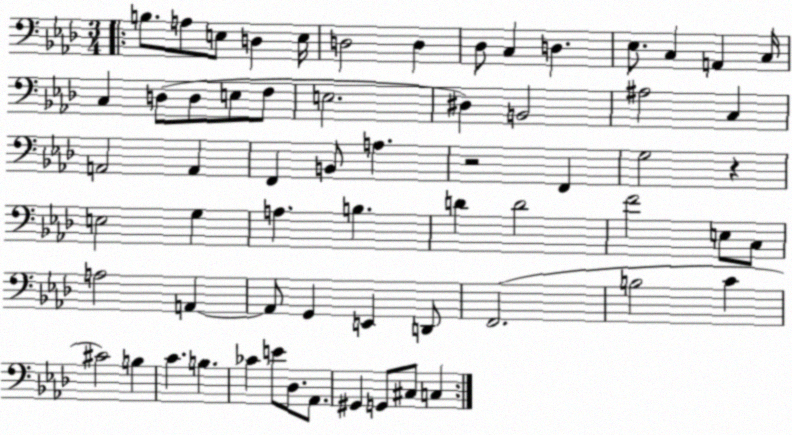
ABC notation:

X:1
T:
M:3/4
L:1/8
K:Ab clef=bass
|: =B,3/2 =A, =E, =D,2 =E,/2 | =D,4 =D,2 | D, C,2 =D,3 | E,3/2 C,2 =A,,2 C,/2 |
C,2 (=D, =D, =E, F, | =E,6 | ^D,2) =B,,4 | ^A,4 C,2 |
=A,,4 =A,,2 | F,,2 =B,, =A,3 | z4 F,,2 | G,4 z2 |
=E,4 G,2 | =A,3 =B,3 | =D2 =D4 | F4 =E, C, |
=A,4 =A,,2- | =A,, G,,2 =E,,2 =D,, | (F,,6 | =B,4 C2 |
^C4) =B,2 | C3 =B,3 | _C2 =E D,3/2 A,,3/2 | ^G,,2 =G,, ^C, =C,2 :|